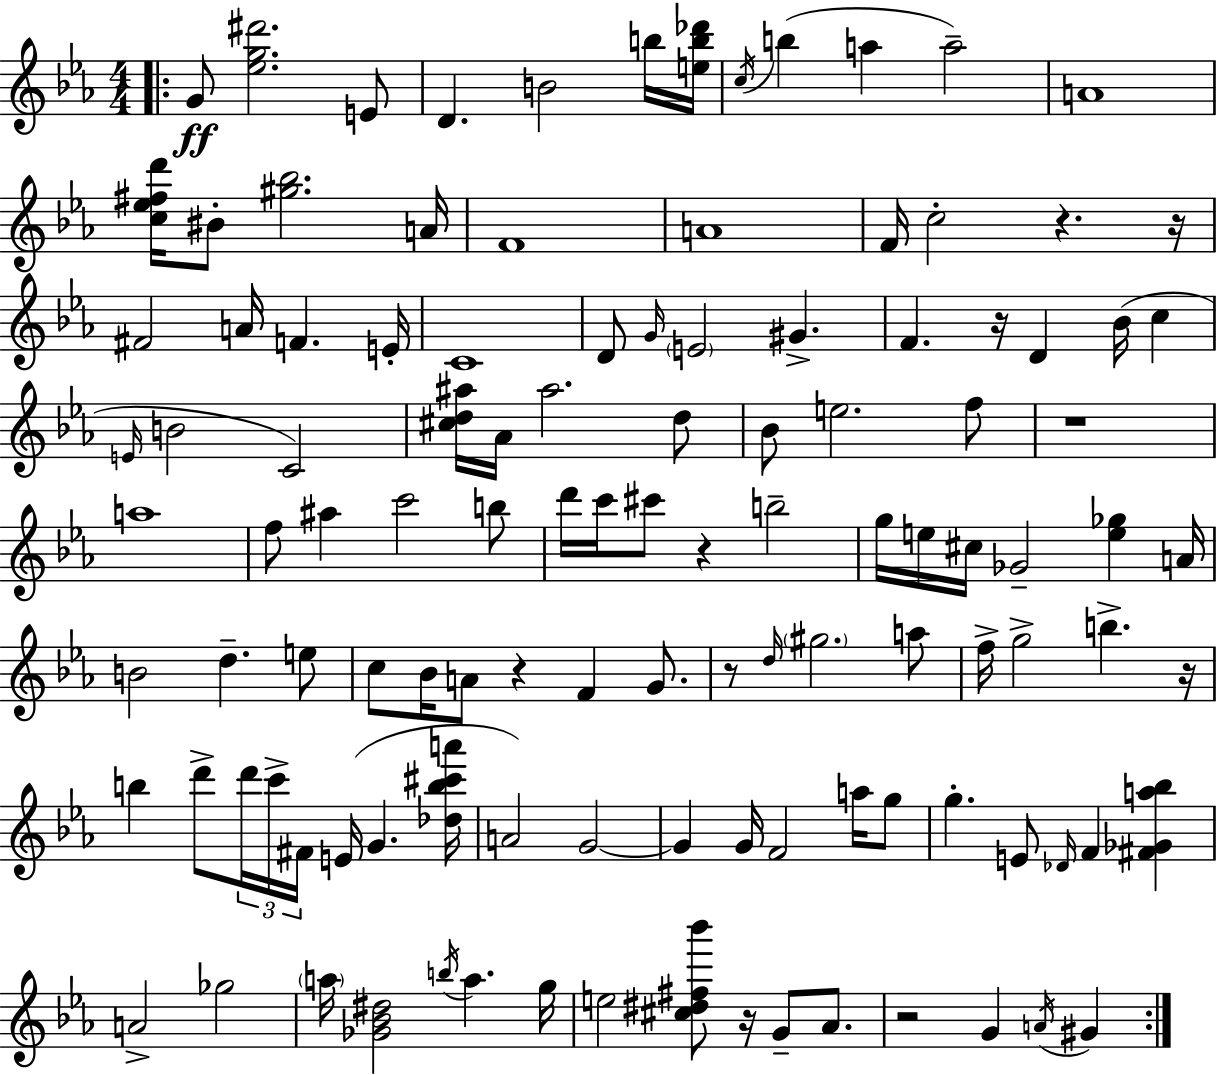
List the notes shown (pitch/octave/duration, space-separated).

G4/e [Eb5,G5,D#6]/h. E4/e D4/q. B4/h B5/s [E5,B5,Db6]/s {C5/s} B5/q A5/q A5/h A4/w [C5,Eb5,F#5,D6]/s B#4/e [G#5,Bb5]/h. A4/s F4/w A4/w F4/s C5/h R/q. R/s F#4/h A4/s F4/q. E4/s C4/w D4/e {G4/s} E4/h G#4/q. F4/q. R/s D4/q Bb4/s C5/q {E4/s} B4/h C4/h [C#5,D5,A#5]/s Ab4/s A#5/h. D5/e Bb4/e E5/h. F5/e R/w A5/w F5/e A#5/q C6/h B5/e D6/s C6/s C#6/e R/q B5/h G5/s E5/s C#5/s Gb4/h [E5,Gb5]/q A4/s B4/h D5/q. E5/e C5/e Bb4/s A4/e R/q F4/q G4/e. R/e {D5/s} G#5/h. A5/e F5/s G5/h B5/q. R/s B5/q D6/e 3(D6/s C6/s F#4/s) E4/s G4/q. [Db5,B5,C#6,A6]/s A4/h G4/h G4/q G4/s F4/h A5/s G5/e G5/q. E4/e {Db4/s} F4/q [F#4,Gb4,A5,Bb5]/q A4/h Gb5/h A5/s [Gb4,Bb4,D#5]/h {B5/s} A5/q. G5/s E5/h [C#5,D#5,F#5,Bb6]/e R/s G4/e Ab4/e. R/h G4/q {A4/s} G#4/q